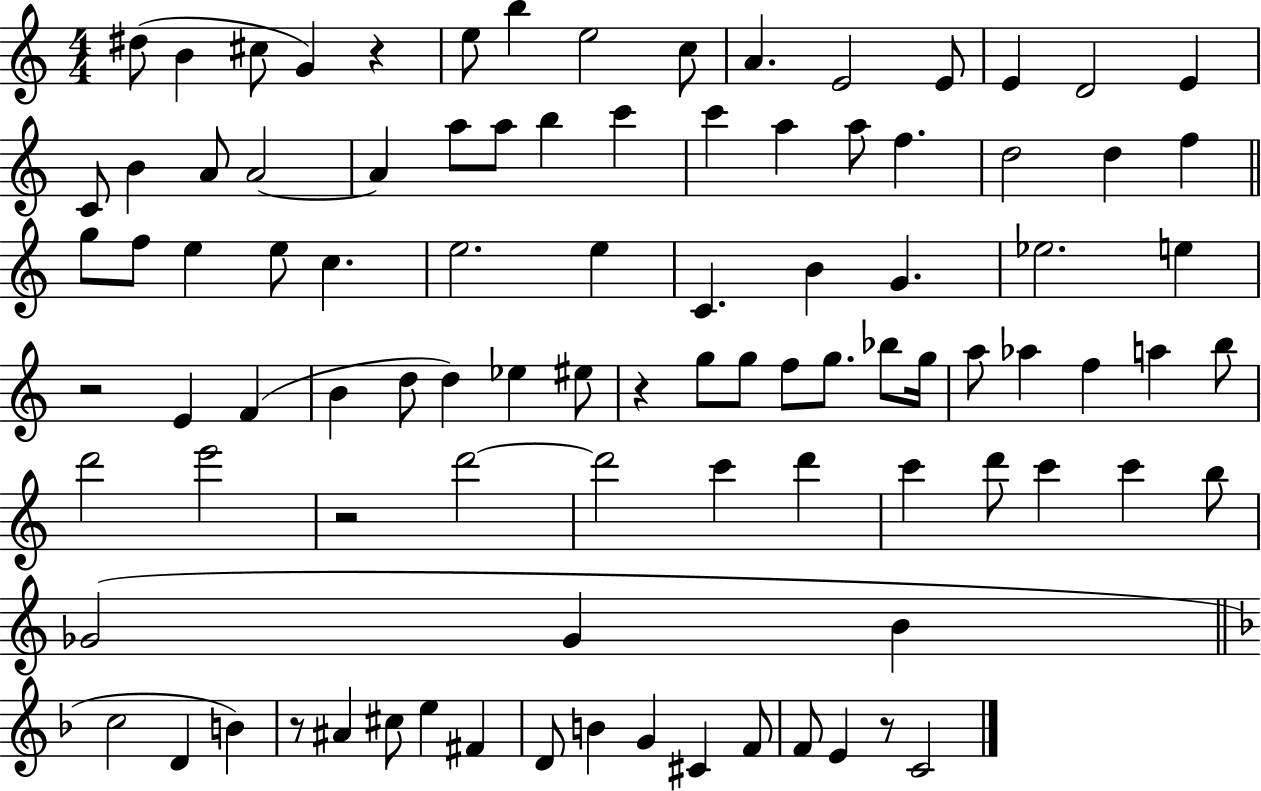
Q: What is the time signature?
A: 4/4